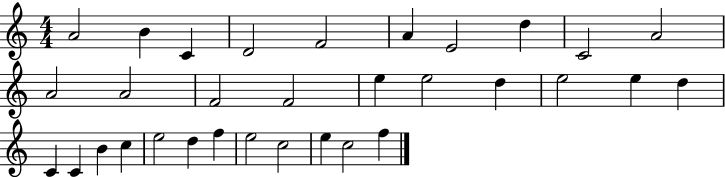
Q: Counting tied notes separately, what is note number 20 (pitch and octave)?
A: D5